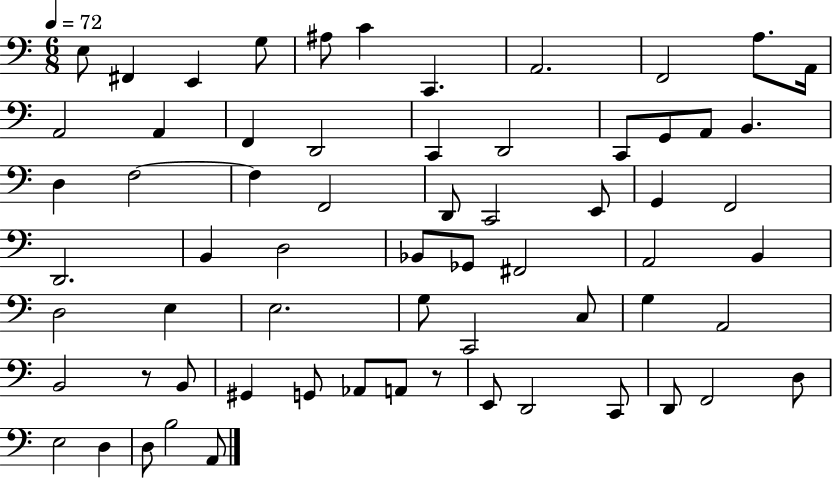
E3/e F#2/q E2/q G3/e A#3/e C4/q C2/q. A2/h. F2/h A3/e. A2/s A2/h A2/q F2/q D2/h C2/q D2/h C2/e G2/e A2/e B2/q. D3/q F3/h F3/q F2/h D2/e C2/h E2/e G2/q F2/h D2/h. B2/q D3/h Bb2/e Gb2/e F#2/h A2/h B2/q D3/h E3/q E3/h. G3/e C2/h C3/e G3/q A2/h B2/h R/e B2/e G#2/q G2/e Ab2/e A2/e R/e E2/e D2/h C2/e D2/e F2/h D3/e E3/h D3/q D3/e B3/h A2/e